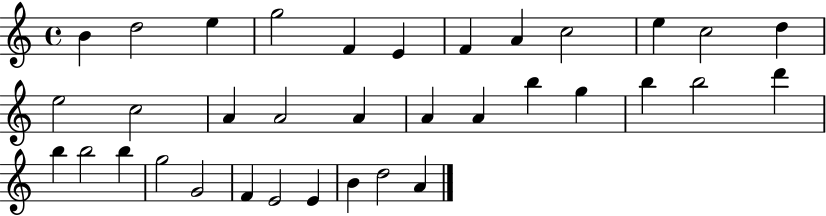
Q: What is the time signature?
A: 4/4